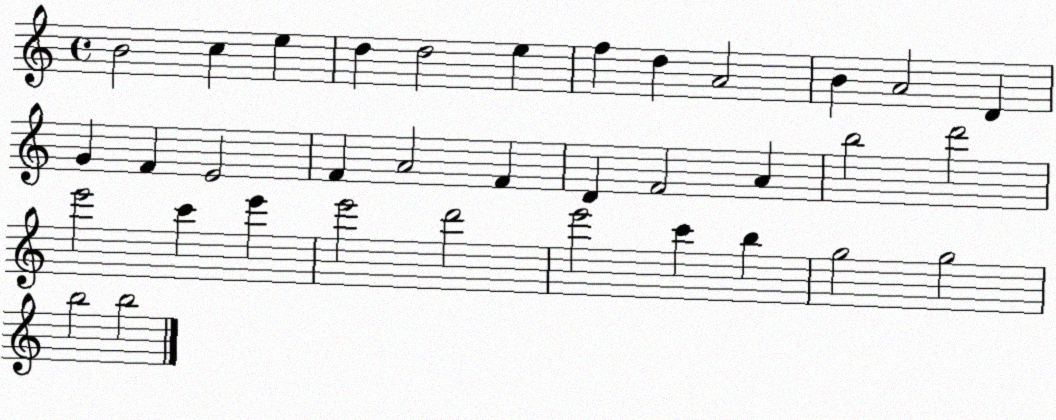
X:1
T:
M:C
L:1/8
K:C
B4 c2 e2 | d2 d4 e2 | f2 d2 A4 | B2 A4 D2 |
G2 F2 E4 | F2 A4 F2 | D2 F4 A2 | b4 d'4 |
e'4 c'2 e'2 | e'4 d'4 | e'4 c'2 b2 | g4 g4 |
b4 b4 |]